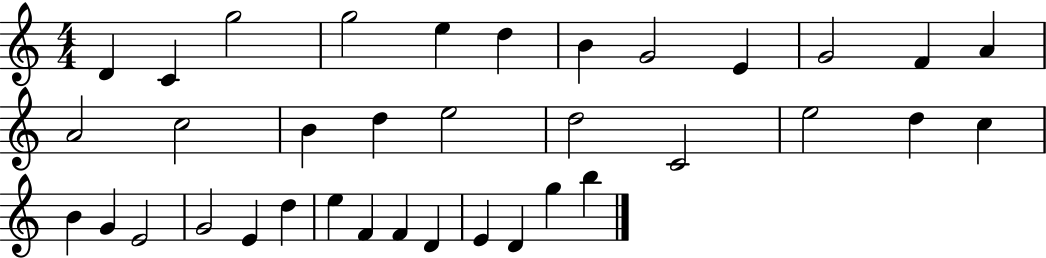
{
  \clef treble
  \numericTimeSignature
  \time 4/4
  \key c \major
  d'4 c'4 g''2 | g''2 e''4 d''4 | b'4 g'2 e'4 | g'2 f'4 a'4 | \break a'2 c''2 | b'4 d''4 e''2 | d''2 c'2 | e''2 d''4 c''4 | \break b'4 g'4 e'2 | g'2 e'4 d''4 | e''4 f'4 f'4 d'4 | e'4 d'4 g''4 b''4 | \break \bar "|."
}